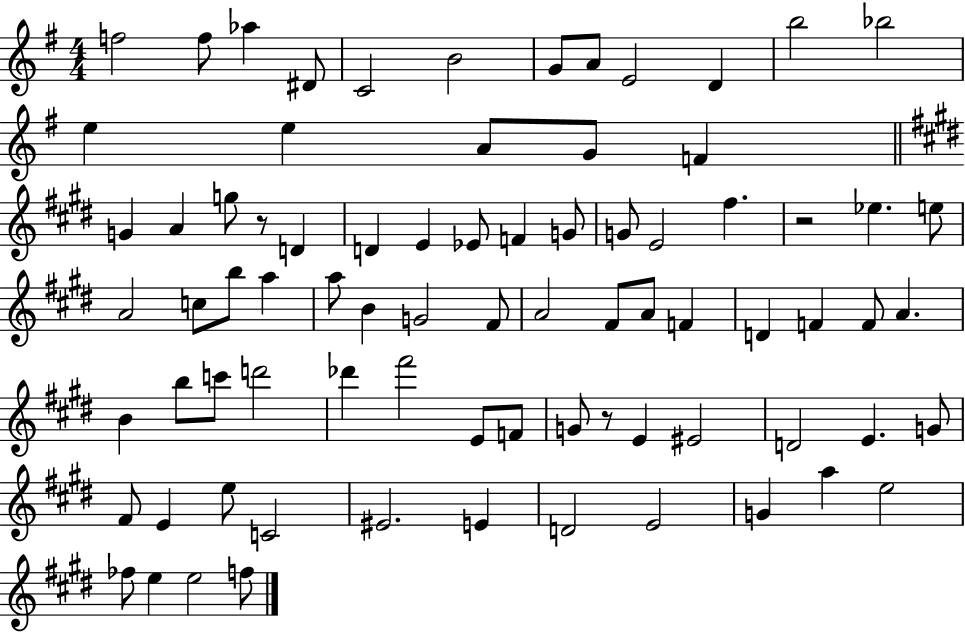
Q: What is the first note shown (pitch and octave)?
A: F5